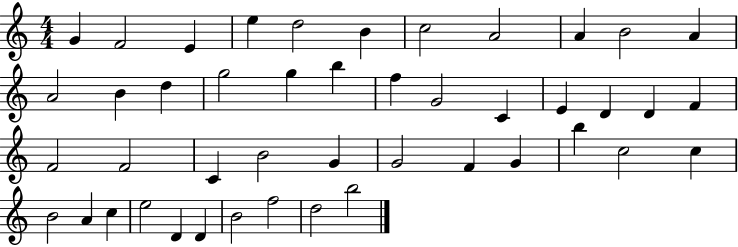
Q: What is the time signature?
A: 4/4